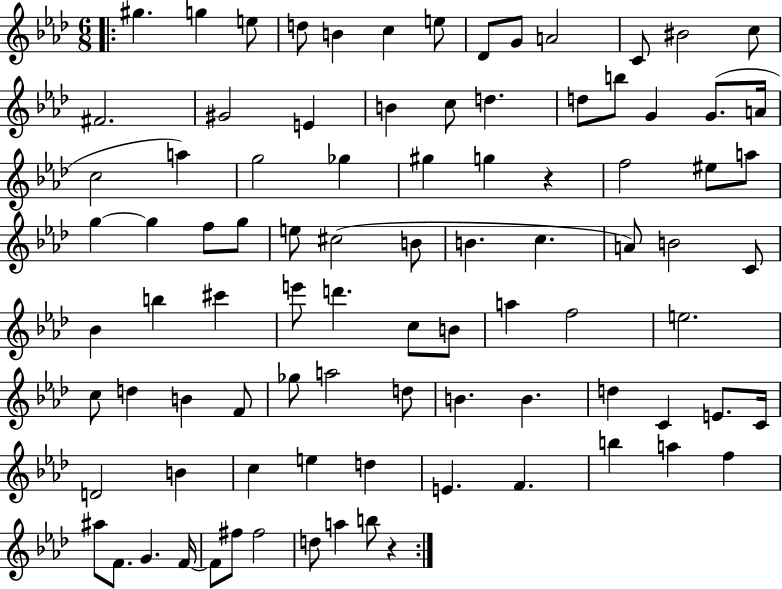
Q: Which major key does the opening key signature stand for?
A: Ab major